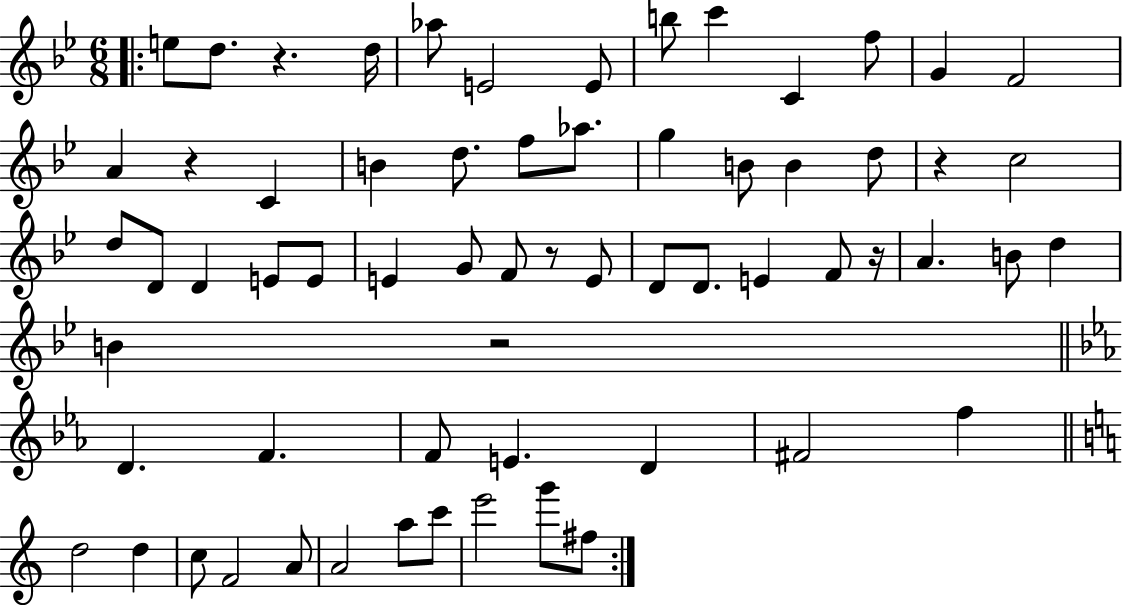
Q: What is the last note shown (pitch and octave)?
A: F#5